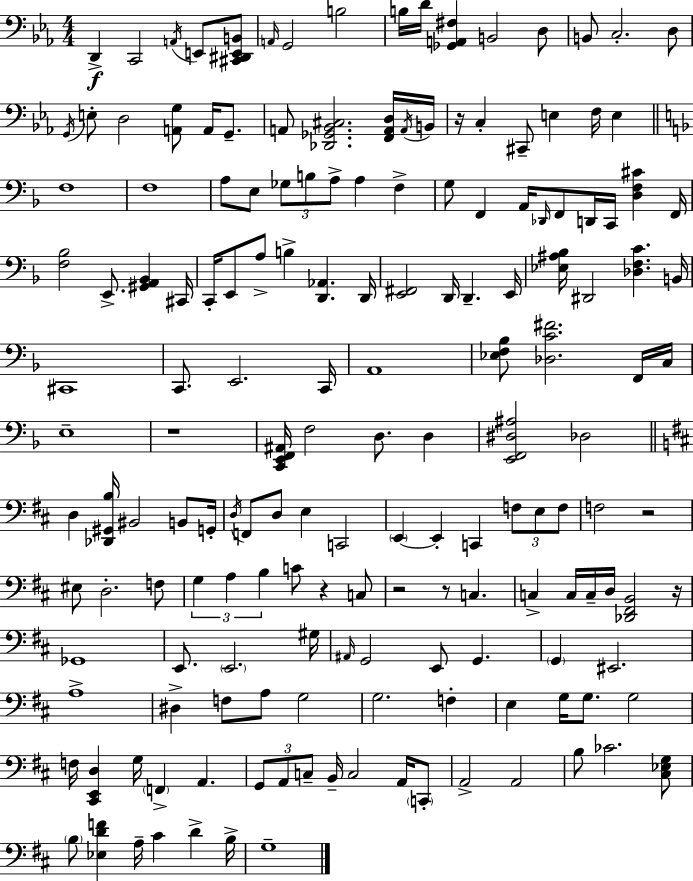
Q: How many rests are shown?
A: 7